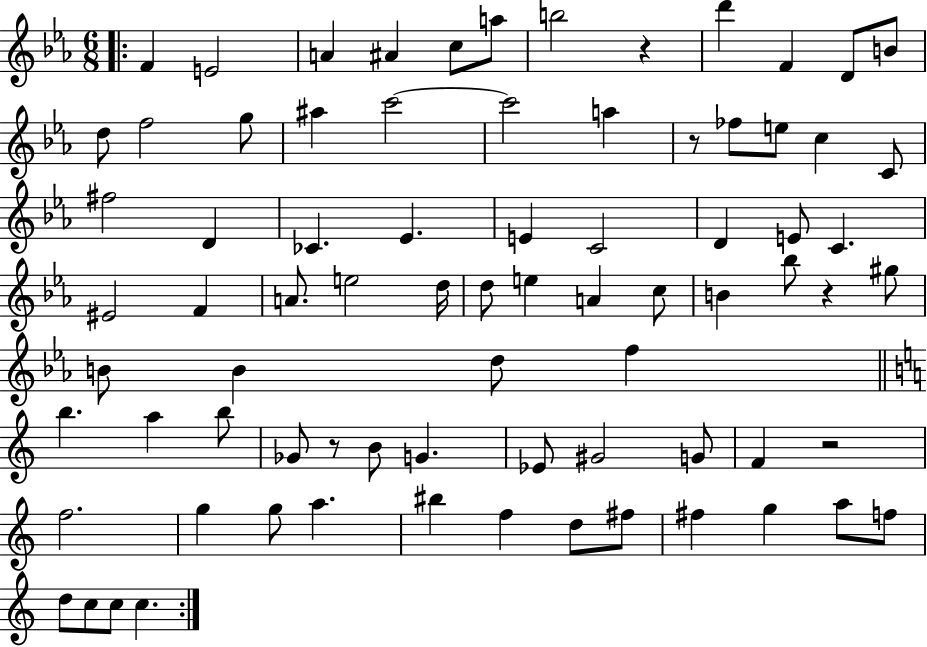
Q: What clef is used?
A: treble